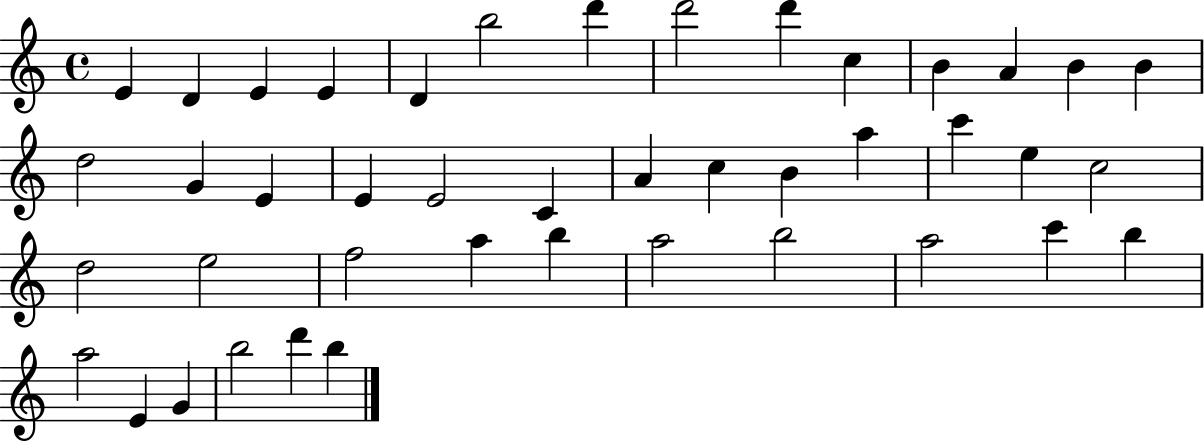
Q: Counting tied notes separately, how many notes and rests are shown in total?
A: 43